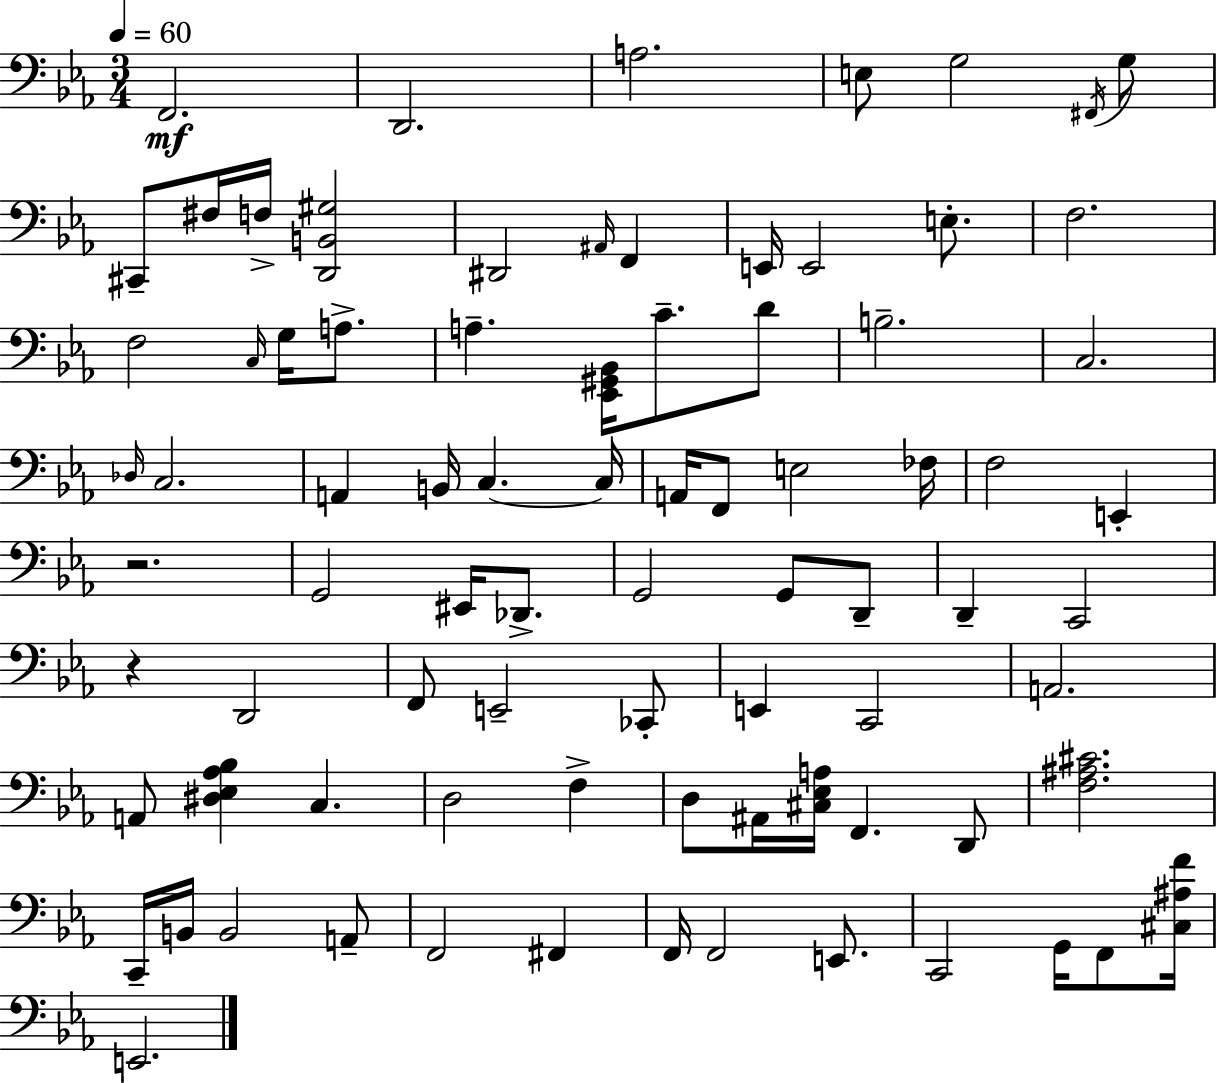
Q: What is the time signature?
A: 3/4